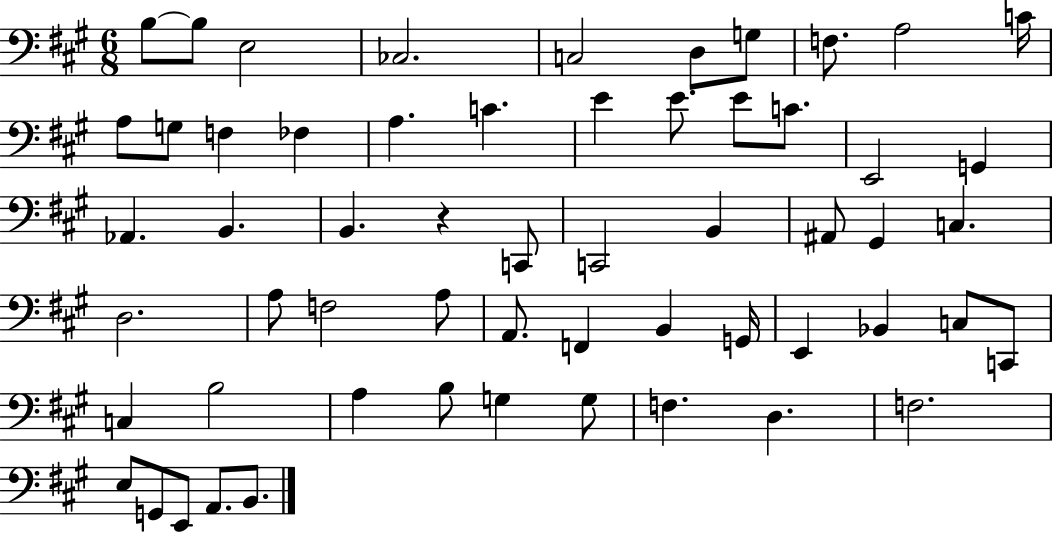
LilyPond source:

{
  \clef bass
  \numericTimeSignature
  \time 6/8
  \key a \major
  b8~ b8 e2 | ces2. | c2 d8 g8 | f8. a2 c'16 | \break a8 g8 f4 fes4 | a4. c'4. | e'4 e'8. e'8 c'8. | e,2 g,4 | \break aes,4. b,4. | b,4. r4 c,8 | c,2 b,4 | ais,8 gis,4 c4. | \break d2. | a8 f2 a8 | a,8. f,4 b,4 g,16 | e,4 bes,4 c8 c,8 | \break c4 b2 | a4 b8 g4 g8 | f4. d4. | f2. | \break e8 g,8 e,8 a,8. b,8. | \bar "|."
}